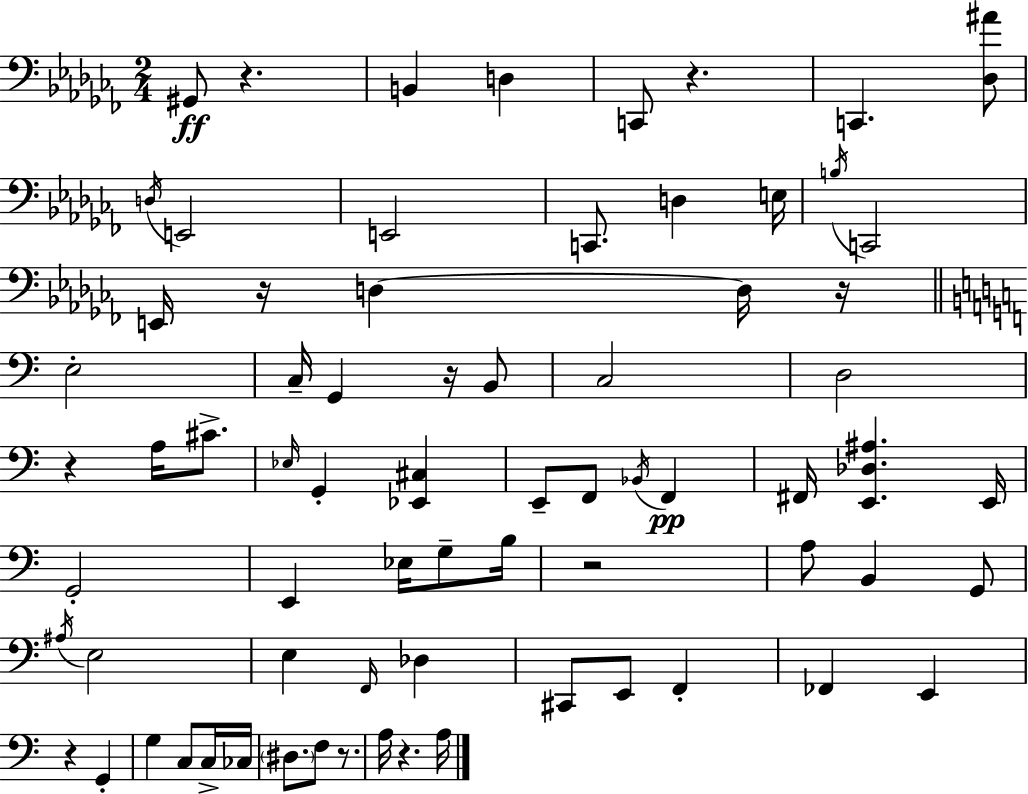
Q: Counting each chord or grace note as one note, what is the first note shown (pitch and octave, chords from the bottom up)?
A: G#2